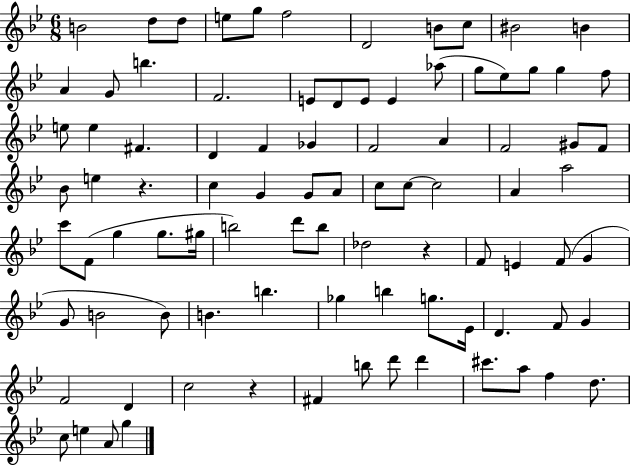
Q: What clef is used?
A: treble